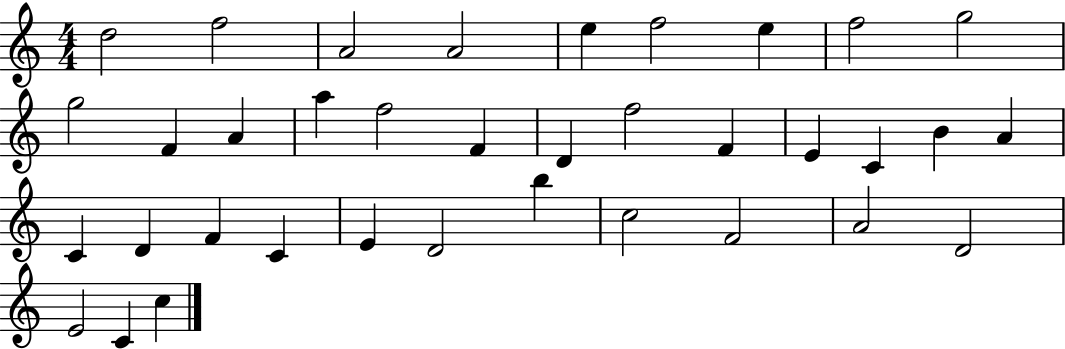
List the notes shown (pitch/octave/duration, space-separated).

D5/h F5/h A4/h A4/h E5/q F5/h E5/q F5/h G5/h G5/h F4/q A4/q A5/q F5/h F4/q D4/q F5/h F4/q E4/q C4/q B4/q A4/q C4/q D4/q F4/q C4/q E4/q D4/h B5/q C5/h F4/h A4/h D4/h E4/h C4/q C5/q